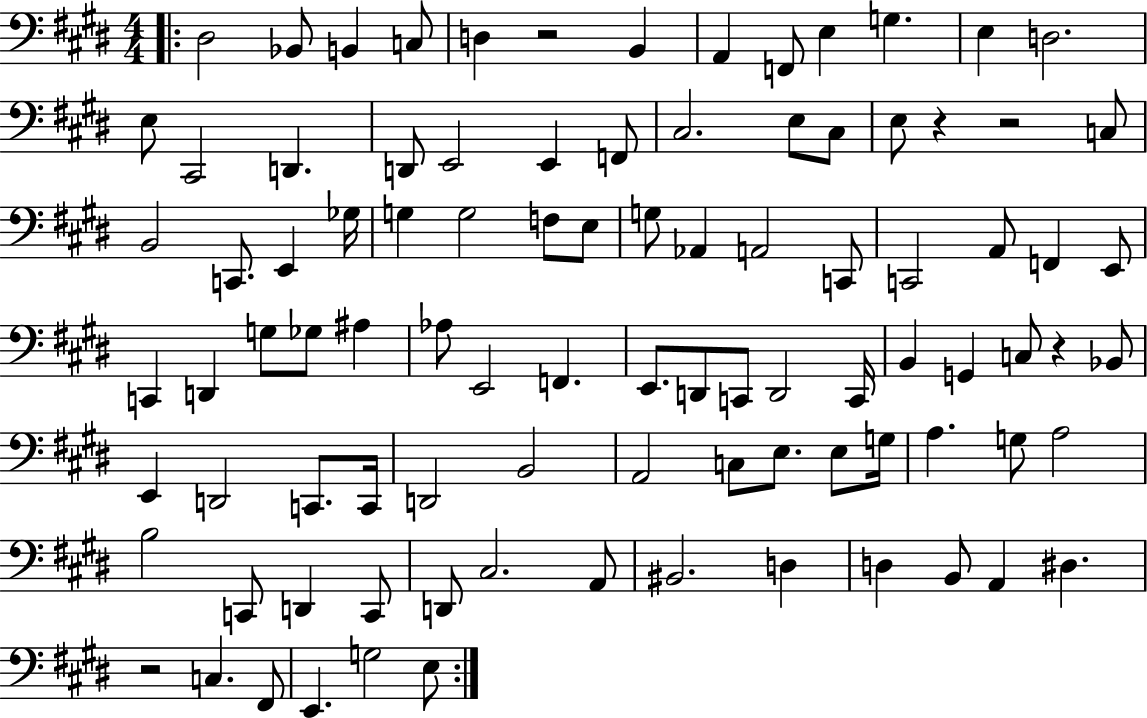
D#3/h Bb2/e B2/q C3/e D3/q R/h B2/q A2/q F2/e E3/q G3/q. E3/q D3/h. E3/e C#2/h D2/q. D2/e E2/h E2/q F2/e C#3/h. E3/e C#3/e E3/e R/q R/h C3/e B2/h C2/e. E2/q Gb3/s G3/q G3/h F3/e E3/e G3/e Ab2/q A2/h C2/e C2/h A2/e F2/q E2/e C2/q D2/q G3/e Gb3/e A#3/q Ab3/e E2/h F2/q. E2/e. D2/e C2/e D2/h C2/s B2/q G2/q C3/e R/q Bb2/e E2/q D2/h C2/e. C2/s D2/h B2/h A2/h C3/e E3/e. E3/e G3/s A3/q. G3/e A3/h B3/h C2/e D2/q C2/e D2/e C#3/h. A2/e B#2/h. D3/q D3/q B2/e A2/q D#3/q. R/h C3/q. F#2/e E2/q. G3/h E3/e